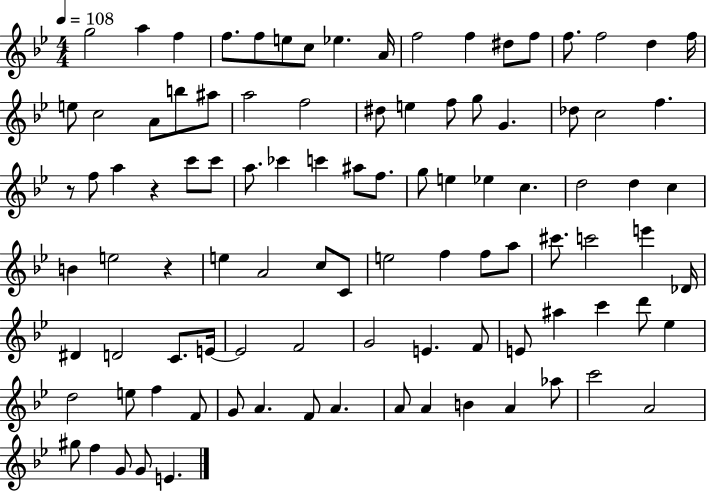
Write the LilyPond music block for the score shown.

{
  \clef treble
  \numericTimeSignature
  \time 4/4
  \key bes \major
  \tempo 4 = 108
  g''2 a''4 f''4 | f''8. f''8 e''8 c''8 ees''4. a'16 | f''2 f''4 dis''8 f''8 | f''8. f''2 d''4 f''16 | \break e''8 c''2 a'8 b''8 ais''8 | a''2 f''2 | dis''8 e''4 f''8 g''8 g'4. | des''8 c''2 f''4. | \break r8 f''8 a''4 r4 c'''8 c'''8 | a''8. ces'''4 c'''4 ais''8 f''8. | g''8 e''4 ees''4 c''4. | d''2 d''4 c''4 | \break b'4 e''2 r4 | e''4 a'2 c''8 c'8 | e''2 f''4 f''8 a''8 | cis'''8. c'''2 e'''4 des'16 | \break dis'4 d'2 c'8. e'16~ | e'2 f'2 | g'2 e'4. f'8 | e'8 ais''4 c'''4 d'''8 ees''4 | \break d''2 e''8 f''4 f'8 | g'8 a'4. f'8 a'4. | a'8 a'4 b'4 a'4 aes''8 | c'''2 a'2 | \break gis''8 f''4 g'8 g'8 e'4. | \bar "|."
}